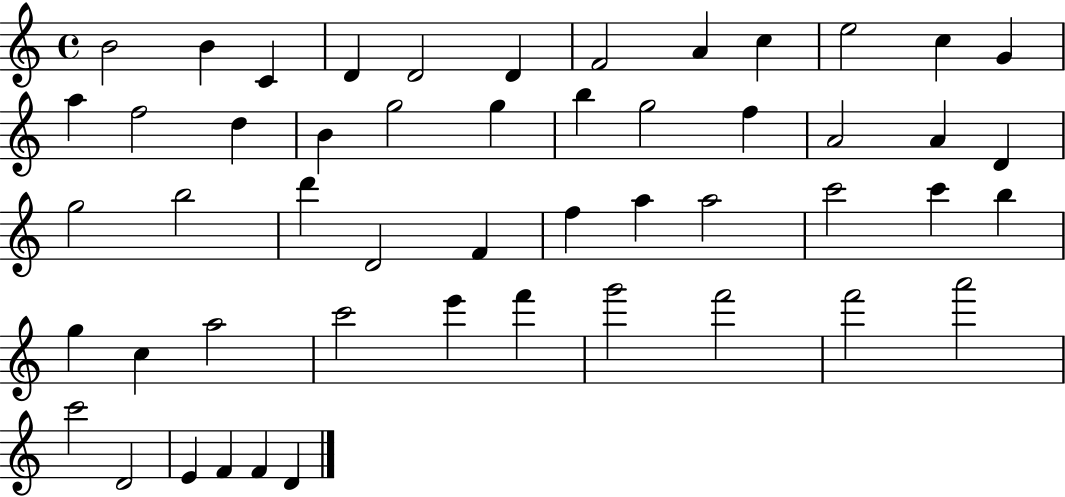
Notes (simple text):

B4/h B4/q C4/q D4/q D4/h D4/q F4/h A4/q C5/q E5/h C5/q G4/q A5/q F5/h D5/q B4/q G5/h G5/q B5/q G5/h F5/q A4/h A4/q D4/q G5/h B5/h D6/q D4/h F4/q F5/q A5/q A5/h C6/h C6/q B5/q G5/q C5/q A5/h C6/h E6/q F6/q G6/h F6/h F6/h A6/h C6/h D4/h E4/q F4/q F4/q D4/q